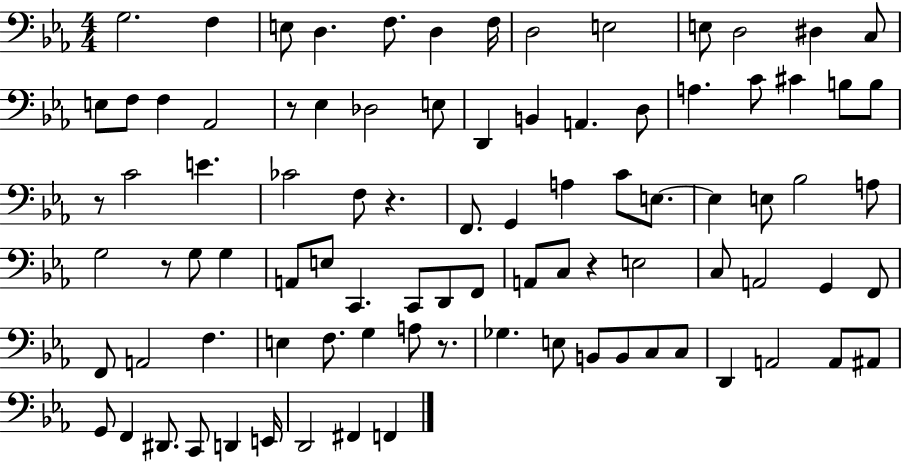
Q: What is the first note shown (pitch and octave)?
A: G3